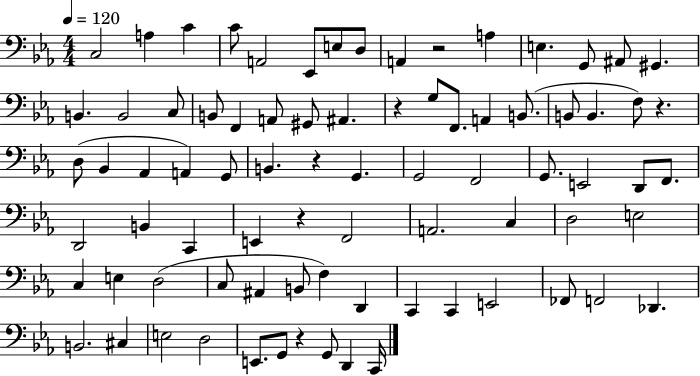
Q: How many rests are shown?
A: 6